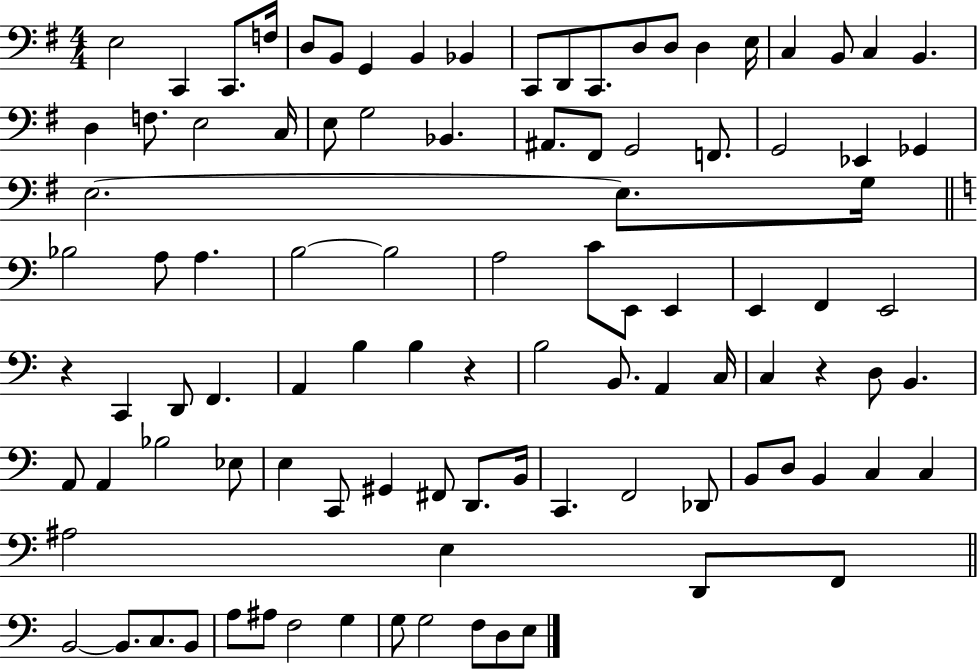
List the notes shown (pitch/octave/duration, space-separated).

E3/h C2/q C2/e. F3/s D3/e B2/e G2/q B2/q Bb2/q C2/e D2/e C2/e. D3/e D3/e D3/q E3/s C3/q B2/e C3/q B2/q. D3/q F3/e. E3/h C3/s E3/e G3/h Bb2/q. A#2/e. F#2/e G2/h F2/e. G2/h Eb2/q Gb2/q E3/h. E3/e. G3/s Bb3/h A3/e A3/q. B3/h B3/h A3/h C4/e E2/e E2/q E2/q F2/q E2/h R/q C2/q D2/e F2/q. A2/q B3/q B3/q R/q B3/h B2/e. A2/q C3/s C3/q R/q D3/e B2/q. A2/e A2/q Bb3/h Eb3/e E3/q C2/e G#2/q F#2/e D2/e. B2/s C2/q. F2/h Db2/e B2/e D3/e B2/q C3/q C3/q A#3/h E3/q D2/e F2/e B2/h B2/e. C3/e. B2/e A3/e A#3/e F3/h G3/q G3/e G3/h F3/e D3/e E3/e